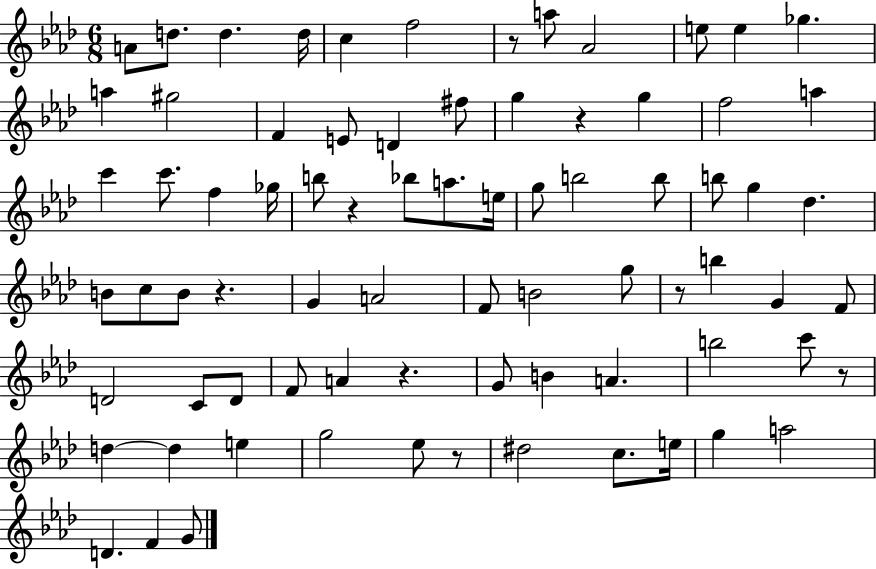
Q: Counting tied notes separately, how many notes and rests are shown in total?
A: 77